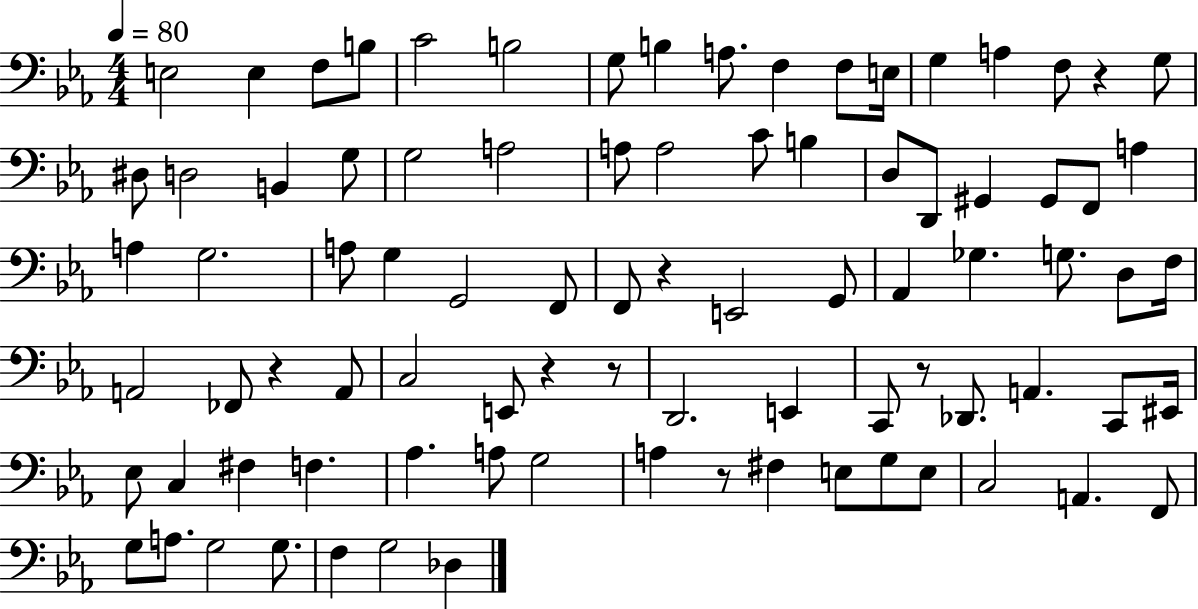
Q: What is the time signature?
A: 4/4